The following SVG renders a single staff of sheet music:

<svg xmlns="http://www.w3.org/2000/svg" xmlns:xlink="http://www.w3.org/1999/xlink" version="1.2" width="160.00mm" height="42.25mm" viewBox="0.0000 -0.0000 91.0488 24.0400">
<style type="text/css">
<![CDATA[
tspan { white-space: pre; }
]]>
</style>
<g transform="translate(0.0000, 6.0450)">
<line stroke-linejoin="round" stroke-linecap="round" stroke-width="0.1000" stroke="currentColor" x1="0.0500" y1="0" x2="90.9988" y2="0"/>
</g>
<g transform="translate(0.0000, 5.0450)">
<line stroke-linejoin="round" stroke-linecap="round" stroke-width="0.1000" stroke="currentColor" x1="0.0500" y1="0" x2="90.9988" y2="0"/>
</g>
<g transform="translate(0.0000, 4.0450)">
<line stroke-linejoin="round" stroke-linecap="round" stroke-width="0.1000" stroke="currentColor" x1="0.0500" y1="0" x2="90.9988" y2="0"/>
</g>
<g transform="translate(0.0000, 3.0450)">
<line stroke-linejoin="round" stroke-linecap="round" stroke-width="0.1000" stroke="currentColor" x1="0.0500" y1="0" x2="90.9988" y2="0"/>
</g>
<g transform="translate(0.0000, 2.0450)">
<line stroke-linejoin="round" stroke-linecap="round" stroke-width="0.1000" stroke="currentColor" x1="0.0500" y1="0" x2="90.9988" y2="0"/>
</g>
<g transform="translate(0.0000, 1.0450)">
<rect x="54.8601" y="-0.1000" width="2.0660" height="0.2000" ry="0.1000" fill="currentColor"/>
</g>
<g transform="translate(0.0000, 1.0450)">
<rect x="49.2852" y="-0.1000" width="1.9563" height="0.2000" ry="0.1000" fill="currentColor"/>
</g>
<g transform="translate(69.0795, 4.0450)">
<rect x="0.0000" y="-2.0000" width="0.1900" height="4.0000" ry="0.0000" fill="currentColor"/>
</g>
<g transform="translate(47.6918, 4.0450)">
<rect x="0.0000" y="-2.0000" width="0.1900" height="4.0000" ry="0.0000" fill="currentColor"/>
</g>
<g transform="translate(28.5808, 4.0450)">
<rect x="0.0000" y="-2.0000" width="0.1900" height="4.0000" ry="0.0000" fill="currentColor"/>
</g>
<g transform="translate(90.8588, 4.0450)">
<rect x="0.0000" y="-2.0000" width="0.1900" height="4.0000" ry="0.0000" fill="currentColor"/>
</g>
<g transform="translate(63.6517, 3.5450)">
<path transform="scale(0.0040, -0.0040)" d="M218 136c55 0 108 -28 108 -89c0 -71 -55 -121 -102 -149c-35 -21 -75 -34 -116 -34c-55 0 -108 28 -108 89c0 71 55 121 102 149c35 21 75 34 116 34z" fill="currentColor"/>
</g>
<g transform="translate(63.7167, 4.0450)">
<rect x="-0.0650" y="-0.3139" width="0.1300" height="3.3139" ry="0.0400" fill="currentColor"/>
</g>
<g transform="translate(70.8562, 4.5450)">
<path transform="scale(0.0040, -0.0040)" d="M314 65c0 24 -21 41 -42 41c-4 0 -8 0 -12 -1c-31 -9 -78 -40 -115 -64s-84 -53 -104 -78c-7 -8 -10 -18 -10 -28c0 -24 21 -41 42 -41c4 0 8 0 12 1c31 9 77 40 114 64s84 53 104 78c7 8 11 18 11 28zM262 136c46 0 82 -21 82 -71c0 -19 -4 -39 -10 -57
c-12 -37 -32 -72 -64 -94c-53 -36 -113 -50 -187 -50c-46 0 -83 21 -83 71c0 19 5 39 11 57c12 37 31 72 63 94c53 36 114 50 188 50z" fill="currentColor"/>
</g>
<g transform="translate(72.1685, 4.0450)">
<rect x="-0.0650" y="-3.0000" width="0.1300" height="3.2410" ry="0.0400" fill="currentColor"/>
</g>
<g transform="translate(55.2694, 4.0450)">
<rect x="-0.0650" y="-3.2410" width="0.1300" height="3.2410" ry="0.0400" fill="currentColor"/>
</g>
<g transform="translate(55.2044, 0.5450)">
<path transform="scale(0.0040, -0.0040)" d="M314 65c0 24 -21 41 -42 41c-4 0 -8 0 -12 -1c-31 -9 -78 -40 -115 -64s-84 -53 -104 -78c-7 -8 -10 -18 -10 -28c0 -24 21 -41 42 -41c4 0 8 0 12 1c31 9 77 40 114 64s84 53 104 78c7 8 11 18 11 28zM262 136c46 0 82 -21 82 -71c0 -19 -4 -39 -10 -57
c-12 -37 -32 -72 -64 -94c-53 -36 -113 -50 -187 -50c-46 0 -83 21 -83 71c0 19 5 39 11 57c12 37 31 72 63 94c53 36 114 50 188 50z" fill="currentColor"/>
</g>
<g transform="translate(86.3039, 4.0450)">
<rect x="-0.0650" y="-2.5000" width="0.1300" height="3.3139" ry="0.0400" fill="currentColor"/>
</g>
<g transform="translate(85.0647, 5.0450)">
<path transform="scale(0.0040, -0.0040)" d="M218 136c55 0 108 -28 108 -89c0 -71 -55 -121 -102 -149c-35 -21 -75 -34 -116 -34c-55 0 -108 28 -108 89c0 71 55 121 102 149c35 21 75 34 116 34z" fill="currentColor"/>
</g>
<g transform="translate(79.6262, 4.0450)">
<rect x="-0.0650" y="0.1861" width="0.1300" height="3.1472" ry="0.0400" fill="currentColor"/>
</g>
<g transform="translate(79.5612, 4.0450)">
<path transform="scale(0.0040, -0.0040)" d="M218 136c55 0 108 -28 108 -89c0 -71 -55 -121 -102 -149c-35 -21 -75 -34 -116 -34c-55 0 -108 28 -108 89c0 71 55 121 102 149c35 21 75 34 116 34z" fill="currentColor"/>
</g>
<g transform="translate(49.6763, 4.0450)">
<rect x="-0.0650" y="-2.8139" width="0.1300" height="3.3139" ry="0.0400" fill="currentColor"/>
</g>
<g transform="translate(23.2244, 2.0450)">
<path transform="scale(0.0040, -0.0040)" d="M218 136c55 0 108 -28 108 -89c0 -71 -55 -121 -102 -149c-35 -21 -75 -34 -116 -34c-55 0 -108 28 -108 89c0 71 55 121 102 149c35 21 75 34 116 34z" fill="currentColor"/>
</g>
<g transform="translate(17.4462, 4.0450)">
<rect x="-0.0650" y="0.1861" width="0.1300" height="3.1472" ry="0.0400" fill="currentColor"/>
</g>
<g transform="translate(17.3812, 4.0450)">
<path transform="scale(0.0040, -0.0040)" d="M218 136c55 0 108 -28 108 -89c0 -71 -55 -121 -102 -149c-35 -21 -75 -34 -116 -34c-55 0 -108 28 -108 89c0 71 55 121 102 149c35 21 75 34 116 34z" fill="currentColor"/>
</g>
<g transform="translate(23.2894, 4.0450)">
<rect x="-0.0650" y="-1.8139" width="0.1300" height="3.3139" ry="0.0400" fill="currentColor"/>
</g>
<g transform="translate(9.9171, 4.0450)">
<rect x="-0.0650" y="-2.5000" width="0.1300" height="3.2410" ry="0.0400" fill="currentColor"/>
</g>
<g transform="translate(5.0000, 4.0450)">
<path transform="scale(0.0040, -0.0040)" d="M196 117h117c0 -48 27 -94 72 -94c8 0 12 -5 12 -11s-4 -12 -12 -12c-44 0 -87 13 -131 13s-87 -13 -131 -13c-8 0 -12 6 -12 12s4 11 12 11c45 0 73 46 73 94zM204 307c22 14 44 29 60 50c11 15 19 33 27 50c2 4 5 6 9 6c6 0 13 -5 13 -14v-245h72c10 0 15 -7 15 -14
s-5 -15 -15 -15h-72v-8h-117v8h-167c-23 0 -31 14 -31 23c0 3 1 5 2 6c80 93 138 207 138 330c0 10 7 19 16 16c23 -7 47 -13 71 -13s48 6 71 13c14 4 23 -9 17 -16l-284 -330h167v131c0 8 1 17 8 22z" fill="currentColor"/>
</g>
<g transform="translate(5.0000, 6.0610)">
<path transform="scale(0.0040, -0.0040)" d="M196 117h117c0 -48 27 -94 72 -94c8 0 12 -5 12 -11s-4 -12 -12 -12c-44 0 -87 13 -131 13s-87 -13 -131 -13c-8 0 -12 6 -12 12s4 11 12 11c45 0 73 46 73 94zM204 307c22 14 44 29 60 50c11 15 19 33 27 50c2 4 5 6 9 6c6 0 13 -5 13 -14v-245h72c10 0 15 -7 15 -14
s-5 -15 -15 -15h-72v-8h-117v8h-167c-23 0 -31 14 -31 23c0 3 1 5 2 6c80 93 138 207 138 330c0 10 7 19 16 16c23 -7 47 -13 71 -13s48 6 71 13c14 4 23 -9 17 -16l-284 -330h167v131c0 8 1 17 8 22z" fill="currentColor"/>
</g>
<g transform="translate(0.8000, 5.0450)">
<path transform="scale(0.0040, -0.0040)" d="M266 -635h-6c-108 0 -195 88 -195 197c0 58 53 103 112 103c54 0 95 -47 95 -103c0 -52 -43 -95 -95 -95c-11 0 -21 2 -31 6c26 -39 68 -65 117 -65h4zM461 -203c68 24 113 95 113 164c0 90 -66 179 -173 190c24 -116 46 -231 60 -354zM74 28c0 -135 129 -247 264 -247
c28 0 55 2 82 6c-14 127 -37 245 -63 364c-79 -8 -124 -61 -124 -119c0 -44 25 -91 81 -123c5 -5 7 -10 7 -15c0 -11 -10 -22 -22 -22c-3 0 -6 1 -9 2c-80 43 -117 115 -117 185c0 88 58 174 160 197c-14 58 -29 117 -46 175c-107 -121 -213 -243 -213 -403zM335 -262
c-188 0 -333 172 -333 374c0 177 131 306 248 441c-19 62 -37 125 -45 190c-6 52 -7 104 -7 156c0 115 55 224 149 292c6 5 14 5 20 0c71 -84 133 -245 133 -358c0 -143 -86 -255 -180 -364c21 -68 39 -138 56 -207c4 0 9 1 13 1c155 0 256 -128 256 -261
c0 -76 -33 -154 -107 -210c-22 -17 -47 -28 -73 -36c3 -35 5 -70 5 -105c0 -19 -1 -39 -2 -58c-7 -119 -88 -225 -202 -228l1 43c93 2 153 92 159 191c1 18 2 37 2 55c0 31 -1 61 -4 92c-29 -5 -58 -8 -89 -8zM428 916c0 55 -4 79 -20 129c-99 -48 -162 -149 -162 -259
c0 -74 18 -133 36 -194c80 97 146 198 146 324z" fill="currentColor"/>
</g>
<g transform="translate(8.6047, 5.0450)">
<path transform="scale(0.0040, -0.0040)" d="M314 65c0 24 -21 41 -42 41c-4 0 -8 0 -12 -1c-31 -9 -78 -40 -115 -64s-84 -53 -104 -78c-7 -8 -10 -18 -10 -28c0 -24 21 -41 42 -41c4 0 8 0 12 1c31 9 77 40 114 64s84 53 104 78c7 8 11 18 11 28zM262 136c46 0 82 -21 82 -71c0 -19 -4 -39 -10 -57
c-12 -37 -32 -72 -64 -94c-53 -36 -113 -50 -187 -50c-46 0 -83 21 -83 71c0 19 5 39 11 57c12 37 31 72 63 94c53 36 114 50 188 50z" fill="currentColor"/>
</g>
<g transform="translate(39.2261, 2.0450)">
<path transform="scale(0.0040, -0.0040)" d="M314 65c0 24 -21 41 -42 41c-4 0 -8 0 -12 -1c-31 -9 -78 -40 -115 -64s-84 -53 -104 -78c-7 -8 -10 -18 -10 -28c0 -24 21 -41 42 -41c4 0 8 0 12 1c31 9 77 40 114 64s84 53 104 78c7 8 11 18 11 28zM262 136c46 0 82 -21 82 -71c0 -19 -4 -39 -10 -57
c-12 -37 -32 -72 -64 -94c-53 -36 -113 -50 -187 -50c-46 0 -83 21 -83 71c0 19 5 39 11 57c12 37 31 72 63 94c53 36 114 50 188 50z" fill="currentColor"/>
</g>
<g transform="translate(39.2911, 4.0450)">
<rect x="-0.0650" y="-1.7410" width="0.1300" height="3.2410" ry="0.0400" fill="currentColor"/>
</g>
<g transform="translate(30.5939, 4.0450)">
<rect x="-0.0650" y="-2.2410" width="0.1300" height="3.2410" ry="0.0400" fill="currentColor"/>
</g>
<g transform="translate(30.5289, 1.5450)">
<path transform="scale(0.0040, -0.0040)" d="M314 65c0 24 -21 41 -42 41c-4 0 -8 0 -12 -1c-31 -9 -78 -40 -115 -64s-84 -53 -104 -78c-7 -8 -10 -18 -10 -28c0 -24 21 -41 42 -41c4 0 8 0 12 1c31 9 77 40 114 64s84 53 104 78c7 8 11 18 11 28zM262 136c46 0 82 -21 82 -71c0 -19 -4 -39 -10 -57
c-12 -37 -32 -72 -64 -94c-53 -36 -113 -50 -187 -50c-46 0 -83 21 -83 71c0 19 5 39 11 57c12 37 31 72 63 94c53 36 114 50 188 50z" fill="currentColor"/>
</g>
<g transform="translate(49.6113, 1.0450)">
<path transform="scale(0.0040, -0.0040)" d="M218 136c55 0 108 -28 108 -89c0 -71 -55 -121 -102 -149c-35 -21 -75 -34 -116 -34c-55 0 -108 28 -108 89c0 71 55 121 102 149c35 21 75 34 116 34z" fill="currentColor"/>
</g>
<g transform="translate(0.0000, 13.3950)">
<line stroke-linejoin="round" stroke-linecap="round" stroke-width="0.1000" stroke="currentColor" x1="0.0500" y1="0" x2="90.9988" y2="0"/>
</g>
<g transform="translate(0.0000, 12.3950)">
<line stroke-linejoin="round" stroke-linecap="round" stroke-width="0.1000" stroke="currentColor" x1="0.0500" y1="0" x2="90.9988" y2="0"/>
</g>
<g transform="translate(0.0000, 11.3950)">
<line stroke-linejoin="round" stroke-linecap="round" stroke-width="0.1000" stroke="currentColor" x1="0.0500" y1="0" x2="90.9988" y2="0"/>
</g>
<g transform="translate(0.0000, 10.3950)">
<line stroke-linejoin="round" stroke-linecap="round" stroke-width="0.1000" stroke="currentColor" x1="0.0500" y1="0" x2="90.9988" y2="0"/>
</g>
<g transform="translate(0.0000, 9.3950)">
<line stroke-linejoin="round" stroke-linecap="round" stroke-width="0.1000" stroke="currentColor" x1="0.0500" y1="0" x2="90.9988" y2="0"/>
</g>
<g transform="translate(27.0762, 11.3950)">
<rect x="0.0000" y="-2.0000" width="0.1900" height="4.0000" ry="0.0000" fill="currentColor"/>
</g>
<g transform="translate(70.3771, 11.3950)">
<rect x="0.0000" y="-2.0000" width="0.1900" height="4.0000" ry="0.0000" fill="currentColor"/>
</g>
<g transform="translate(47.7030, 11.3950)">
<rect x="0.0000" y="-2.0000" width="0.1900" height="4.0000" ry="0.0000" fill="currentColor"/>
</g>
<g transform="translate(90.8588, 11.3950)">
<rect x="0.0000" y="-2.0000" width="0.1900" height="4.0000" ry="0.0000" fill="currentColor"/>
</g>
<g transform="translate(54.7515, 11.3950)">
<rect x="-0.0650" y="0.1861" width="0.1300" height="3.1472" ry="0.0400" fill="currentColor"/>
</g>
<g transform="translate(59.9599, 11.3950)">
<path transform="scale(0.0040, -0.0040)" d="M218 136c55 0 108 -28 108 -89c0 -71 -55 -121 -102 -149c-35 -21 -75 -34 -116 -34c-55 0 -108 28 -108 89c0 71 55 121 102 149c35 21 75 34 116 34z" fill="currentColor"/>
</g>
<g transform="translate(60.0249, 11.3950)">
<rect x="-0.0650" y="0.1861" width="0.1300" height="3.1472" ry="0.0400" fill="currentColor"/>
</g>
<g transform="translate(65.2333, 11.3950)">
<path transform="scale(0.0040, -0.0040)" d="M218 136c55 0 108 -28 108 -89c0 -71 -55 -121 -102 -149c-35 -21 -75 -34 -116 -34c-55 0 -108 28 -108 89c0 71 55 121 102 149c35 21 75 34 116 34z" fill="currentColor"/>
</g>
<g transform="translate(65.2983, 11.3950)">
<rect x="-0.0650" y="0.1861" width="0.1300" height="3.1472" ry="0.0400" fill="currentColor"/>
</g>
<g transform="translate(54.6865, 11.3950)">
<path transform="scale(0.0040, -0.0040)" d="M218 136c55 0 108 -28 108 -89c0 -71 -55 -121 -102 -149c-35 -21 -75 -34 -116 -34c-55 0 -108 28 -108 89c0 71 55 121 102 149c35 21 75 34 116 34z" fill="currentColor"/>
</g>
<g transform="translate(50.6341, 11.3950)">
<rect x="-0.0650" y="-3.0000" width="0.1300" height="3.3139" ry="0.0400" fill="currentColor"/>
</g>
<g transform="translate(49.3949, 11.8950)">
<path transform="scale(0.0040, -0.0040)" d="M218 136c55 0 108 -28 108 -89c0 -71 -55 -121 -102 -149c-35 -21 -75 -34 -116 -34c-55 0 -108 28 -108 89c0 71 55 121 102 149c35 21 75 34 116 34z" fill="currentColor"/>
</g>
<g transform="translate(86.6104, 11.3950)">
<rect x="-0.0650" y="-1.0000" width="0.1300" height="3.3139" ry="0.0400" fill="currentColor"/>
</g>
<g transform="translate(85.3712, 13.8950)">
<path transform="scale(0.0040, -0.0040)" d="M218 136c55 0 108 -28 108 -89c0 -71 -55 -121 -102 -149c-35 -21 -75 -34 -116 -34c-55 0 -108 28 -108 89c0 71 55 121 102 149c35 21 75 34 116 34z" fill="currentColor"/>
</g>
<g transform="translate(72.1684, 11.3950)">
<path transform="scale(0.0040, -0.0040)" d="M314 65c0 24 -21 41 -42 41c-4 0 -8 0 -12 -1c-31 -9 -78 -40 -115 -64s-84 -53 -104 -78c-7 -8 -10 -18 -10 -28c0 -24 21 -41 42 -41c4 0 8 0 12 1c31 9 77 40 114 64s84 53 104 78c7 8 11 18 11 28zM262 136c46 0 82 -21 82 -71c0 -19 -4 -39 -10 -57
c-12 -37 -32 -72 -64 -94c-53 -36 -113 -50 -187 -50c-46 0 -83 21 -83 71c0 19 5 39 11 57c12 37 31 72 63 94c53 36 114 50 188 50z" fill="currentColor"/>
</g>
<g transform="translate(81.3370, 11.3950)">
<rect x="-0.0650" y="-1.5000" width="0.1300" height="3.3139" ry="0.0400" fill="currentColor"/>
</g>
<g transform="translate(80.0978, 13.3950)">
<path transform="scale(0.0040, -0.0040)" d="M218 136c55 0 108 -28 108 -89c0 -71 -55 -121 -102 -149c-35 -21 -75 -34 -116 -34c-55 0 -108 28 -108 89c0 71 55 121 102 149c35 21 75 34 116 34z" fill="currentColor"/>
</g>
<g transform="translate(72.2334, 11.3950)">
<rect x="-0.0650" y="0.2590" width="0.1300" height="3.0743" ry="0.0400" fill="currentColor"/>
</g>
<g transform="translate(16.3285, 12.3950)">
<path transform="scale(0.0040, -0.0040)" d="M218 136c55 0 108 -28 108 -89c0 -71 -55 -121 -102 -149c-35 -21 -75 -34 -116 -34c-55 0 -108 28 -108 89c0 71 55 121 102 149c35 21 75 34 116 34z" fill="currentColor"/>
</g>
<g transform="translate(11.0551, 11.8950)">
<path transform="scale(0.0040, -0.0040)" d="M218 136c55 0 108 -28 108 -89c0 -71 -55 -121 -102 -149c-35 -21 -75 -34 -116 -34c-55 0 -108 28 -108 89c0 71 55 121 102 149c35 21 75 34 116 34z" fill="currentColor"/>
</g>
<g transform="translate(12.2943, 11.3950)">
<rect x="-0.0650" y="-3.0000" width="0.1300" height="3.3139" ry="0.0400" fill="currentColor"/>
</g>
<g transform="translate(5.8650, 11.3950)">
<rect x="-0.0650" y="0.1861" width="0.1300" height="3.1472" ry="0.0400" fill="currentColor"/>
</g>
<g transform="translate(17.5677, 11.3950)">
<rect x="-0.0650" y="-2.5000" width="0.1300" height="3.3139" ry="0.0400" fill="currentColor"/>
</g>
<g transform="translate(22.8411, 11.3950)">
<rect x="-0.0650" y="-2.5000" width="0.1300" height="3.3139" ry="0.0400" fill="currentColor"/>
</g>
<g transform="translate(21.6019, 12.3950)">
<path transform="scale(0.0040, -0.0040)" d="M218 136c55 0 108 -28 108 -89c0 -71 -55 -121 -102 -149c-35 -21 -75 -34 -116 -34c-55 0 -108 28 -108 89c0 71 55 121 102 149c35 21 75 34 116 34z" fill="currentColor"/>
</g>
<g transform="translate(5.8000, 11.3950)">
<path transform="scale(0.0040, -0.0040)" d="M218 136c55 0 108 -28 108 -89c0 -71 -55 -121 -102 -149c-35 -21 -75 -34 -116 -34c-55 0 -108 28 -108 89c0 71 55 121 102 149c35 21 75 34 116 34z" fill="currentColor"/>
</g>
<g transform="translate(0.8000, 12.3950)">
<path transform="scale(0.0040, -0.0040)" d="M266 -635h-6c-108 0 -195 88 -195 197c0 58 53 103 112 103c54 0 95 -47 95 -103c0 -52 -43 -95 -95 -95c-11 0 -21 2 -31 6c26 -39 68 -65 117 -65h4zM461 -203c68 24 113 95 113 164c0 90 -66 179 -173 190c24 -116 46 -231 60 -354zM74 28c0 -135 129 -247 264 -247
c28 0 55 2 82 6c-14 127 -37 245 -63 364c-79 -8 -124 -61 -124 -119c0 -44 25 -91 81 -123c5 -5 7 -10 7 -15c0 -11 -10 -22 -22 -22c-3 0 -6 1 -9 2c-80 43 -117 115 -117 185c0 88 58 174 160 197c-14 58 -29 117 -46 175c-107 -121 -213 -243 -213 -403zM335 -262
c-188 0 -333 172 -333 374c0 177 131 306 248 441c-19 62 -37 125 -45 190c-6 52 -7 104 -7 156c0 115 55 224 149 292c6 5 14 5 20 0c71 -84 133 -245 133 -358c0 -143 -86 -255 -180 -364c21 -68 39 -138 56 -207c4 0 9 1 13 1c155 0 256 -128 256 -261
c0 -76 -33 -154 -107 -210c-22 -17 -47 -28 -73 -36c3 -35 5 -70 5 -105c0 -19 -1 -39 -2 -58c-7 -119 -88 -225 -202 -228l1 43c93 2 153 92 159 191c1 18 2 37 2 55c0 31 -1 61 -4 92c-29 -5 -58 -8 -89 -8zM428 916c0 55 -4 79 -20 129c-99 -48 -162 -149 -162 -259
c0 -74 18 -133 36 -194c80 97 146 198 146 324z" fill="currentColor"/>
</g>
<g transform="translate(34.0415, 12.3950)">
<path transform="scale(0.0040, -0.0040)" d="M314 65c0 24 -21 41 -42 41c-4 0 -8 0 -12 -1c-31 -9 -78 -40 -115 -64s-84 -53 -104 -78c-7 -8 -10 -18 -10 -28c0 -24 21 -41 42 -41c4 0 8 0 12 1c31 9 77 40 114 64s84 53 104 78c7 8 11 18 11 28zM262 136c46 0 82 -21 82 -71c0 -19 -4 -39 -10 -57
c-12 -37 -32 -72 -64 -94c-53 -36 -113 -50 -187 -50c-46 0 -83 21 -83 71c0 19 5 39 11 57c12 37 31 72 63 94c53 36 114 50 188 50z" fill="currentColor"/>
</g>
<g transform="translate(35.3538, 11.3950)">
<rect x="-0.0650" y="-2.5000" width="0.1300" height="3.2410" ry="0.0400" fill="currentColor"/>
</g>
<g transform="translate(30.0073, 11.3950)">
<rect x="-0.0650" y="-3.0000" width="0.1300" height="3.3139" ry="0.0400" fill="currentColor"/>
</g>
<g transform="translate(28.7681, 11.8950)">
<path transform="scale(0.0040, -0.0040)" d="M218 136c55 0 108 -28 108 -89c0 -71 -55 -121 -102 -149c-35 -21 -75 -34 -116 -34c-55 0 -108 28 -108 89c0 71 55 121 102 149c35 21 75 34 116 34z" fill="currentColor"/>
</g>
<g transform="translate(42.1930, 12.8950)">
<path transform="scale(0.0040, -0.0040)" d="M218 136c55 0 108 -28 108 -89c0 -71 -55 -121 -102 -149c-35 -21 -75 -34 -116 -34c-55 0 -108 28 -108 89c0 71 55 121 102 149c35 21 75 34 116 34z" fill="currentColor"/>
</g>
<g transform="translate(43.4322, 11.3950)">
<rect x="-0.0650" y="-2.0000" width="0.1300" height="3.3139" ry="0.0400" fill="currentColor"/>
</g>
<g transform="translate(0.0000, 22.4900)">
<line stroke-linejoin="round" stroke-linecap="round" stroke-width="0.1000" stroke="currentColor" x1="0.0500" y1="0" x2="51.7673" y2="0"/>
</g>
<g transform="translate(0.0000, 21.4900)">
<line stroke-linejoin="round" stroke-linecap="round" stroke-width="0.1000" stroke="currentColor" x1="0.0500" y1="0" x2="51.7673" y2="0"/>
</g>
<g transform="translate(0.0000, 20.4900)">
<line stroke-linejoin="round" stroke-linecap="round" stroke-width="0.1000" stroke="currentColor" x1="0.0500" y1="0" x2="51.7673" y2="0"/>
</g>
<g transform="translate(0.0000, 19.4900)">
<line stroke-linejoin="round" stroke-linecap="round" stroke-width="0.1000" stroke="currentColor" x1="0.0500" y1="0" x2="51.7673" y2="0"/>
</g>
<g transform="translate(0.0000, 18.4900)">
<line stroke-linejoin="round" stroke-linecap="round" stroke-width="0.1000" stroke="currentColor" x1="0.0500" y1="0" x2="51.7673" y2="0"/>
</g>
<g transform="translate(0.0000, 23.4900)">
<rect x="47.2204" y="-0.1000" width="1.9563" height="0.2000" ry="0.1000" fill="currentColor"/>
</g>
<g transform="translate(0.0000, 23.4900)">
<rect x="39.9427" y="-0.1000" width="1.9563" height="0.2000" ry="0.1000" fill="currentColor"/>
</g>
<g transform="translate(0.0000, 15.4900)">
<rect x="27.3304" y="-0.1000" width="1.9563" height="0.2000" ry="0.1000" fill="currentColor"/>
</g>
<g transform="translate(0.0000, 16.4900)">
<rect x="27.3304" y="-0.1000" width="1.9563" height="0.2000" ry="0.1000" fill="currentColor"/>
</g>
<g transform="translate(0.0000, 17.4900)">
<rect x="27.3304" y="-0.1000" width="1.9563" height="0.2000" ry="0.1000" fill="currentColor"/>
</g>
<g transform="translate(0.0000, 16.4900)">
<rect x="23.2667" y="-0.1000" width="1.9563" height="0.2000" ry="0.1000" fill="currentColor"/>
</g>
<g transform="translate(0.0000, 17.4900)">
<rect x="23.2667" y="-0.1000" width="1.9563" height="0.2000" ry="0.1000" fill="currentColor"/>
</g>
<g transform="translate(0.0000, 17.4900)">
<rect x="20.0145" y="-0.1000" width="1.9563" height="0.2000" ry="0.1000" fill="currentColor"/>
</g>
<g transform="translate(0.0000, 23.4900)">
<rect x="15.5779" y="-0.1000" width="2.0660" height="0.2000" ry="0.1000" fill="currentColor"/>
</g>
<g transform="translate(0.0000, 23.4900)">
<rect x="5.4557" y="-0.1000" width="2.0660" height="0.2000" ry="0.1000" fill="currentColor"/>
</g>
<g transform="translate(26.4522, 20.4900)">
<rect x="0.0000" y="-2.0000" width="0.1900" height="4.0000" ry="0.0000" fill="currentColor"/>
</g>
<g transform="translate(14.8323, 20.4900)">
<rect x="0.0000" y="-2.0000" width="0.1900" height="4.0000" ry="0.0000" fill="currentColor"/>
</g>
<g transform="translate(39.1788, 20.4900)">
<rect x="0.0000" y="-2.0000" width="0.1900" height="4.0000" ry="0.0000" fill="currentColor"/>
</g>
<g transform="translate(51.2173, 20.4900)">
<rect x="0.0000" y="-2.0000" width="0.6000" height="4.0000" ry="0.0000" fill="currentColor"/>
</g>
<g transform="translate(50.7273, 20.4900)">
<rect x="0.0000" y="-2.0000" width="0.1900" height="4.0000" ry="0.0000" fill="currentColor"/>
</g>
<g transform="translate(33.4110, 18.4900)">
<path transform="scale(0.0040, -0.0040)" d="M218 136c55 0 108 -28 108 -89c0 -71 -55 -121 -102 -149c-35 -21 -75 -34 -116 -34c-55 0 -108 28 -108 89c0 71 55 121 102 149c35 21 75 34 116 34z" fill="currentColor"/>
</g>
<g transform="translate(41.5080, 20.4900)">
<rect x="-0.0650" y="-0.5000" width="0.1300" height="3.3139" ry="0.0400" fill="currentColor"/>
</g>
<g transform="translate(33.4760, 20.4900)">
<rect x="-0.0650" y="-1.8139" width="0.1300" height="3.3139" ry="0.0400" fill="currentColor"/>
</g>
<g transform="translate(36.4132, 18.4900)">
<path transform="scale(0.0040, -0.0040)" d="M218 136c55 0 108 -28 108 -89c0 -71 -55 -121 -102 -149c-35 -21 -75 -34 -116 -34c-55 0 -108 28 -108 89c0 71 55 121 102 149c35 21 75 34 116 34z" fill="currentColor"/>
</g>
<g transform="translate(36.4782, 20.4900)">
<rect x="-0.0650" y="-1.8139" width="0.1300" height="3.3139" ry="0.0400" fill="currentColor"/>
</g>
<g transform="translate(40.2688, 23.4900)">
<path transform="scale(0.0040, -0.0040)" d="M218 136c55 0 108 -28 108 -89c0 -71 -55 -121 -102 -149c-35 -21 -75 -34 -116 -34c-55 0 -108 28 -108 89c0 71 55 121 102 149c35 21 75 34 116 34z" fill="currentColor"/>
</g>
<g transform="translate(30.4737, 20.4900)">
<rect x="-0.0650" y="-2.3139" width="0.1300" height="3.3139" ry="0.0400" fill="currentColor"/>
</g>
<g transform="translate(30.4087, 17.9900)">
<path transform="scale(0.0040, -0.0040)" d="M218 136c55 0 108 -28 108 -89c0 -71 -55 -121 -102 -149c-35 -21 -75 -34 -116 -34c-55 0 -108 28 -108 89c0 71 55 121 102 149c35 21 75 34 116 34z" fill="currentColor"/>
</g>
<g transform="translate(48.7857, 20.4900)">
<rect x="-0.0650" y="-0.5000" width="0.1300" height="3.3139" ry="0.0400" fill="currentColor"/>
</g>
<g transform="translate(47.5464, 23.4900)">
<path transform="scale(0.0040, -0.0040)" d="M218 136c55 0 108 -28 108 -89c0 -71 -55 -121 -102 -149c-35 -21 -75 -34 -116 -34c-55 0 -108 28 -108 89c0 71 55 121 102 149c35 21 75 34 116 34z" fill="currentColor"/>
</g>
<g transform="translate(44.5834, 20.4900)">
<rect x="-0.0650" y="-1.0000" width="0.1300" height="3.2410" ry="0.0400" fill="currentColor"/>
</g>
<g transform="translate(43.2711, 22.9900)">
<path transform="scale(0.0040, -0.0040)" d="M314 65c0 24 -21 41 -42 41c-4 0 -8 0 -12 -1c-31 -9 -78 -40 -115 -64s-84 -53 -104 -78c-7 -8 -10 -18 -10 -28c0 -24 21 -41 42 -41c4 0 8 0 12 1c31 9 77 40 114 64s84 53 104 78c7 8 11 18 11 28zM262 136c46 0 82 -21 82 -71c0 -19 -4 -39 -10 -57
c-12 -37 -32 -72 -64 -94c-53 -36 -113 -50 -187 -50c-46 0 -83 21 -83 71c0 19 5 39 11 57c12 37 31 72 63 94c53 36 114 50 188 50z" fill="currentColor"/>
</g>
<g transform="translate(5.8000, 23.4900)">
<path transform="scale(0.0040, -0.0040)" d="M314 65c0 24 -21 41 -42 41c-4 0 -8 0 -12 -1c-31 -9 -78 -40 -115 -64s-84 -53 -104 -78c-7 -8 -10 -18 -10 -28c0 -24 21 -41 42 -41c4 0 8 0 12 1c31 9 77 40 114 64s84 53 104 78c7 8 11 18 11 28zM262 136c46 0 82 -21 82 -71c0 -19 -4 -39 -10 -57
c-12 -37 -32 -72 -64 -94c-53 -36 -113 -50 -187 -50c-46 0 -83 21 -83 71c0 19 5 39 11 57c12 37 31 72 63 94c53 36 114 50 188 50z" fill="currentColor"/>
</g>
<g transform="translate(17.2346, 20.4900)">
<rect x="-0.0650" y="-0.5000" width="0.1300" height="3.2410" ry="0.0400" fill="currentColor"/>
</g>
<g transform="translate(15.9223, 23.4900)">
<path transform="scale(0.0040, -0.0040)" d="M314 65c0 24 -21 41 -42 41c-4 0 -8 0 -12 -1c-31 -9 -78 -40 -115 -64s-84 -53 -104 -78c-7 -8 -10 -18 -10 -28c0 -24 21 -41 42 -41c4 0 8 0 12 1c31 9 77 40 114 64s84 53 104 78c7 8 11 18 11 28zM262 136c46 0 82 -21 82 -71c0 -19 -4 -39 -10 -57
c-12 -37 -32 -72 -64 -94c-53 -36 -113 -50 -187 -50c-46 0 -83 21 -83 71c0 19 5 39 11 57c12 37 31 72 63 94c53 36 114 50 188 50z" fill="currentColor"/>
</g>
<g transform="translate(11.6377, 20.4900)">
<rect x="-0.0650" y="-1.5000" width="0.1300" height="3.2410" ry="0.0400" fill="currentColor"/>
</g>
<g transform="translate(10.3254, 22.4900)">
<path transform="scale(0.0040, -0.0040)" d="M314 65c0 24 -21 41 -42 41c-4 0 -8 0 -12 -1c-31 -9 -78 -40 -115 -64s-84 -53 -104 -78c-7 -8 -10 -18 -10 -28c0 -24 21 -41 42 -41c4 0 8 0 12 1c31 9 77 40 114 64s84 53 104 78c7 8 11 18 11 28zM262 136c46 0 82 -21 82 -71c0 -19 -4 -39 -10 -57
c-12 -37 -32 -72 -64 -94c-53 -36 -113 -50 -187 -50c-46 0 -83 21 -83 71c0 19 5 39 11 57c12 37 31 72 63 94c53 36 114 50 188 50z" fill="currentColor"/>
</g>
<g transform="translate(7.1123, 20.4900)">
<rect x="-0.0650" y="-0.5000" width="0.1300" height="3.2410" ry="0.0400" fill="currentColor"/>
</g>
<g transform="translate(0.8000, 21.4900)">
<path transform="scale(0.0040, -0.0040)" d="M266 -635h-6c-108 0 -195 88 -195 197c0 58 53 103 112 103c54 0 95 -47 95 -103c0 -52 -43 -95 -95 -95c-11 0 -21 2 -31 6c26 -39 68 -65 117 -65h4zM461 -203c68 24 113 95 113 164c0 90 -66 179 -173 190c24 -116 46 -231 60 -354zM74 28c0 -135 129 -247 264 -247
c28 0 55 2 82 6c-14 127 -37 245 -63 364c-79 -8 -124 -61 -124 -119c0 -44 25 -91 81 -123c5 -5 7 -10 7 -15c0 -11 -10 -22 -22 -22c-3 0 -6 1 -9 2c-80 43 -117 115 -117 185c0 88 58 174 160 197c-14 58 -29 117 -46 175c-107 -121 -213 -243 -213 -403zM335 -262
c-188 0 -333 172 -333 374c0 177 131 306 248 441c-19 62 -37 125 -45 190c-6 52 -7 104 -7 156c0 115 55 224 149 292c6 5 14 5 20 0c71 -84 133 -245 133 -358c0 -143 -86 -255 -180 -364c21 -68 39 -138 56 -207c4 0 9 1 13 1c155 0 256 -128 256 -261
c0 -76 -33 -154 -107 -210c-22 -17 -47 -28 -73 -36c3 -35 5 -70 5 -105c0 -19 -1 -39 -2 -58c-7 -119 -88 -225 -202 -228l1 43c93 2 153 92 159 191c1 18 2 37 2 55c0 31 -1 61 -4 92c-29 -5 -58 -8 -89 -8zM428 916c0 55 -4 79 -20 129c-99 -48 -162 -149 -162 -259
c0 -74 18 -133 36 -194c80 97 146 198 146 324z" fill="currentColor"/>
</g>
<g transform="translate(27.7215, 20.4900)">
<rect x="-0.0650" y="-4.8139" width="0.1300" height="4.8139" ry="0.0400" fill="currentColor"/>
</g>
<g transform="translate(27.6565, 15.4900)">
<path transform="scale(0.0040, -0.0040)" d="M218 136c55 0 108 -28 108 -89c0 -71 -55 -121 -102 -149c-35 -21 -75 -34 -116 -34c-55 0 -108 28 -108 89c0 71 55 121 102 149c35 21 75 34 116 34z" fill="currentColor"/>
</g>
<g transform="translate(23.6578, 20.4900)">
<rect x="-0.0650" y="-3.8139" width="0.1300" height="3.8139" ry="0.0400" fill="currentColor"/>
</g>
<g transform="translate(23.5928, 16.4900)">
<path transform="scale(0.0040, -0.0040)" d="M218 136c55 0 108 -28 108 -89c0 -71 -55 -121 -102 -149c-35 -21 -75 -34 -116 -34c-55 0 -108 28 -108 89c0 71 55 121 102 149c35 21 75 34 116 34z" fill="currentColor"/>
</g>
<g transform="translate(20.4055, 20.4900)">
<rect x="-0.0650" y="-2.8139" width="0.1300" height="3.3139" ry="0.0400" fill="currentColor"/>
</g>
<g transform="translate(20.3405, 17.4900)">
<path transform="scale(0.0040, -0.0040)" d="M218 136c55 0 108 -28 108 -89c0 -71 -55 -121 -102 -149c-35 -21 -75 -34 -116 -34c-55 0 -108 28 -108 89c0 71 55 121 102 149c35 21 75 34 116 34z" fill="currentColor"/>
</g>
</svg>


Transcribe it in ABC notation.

X:1
T:
M:4/4
L:1/8
K:C
G4 B2 f2 | g4 f4 | a2 b4 c2 | A4 B2 G2 |
B2 A2 G2 G2 | A2 G4 F2 | A2 B2 B2 B2 | B4 E2 D2 |
C4 E4 | C4 a2 c'2 | e'2 g2 f2 f2 | C2 D4 C2 |]